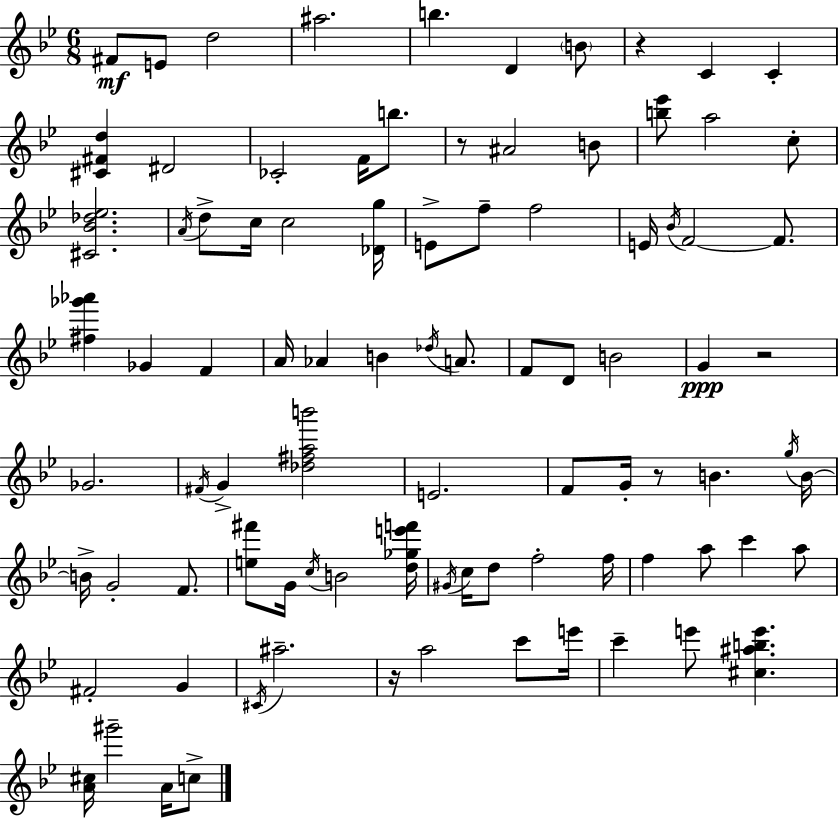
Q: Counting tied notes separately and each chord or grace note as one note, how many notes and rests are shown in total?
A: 90